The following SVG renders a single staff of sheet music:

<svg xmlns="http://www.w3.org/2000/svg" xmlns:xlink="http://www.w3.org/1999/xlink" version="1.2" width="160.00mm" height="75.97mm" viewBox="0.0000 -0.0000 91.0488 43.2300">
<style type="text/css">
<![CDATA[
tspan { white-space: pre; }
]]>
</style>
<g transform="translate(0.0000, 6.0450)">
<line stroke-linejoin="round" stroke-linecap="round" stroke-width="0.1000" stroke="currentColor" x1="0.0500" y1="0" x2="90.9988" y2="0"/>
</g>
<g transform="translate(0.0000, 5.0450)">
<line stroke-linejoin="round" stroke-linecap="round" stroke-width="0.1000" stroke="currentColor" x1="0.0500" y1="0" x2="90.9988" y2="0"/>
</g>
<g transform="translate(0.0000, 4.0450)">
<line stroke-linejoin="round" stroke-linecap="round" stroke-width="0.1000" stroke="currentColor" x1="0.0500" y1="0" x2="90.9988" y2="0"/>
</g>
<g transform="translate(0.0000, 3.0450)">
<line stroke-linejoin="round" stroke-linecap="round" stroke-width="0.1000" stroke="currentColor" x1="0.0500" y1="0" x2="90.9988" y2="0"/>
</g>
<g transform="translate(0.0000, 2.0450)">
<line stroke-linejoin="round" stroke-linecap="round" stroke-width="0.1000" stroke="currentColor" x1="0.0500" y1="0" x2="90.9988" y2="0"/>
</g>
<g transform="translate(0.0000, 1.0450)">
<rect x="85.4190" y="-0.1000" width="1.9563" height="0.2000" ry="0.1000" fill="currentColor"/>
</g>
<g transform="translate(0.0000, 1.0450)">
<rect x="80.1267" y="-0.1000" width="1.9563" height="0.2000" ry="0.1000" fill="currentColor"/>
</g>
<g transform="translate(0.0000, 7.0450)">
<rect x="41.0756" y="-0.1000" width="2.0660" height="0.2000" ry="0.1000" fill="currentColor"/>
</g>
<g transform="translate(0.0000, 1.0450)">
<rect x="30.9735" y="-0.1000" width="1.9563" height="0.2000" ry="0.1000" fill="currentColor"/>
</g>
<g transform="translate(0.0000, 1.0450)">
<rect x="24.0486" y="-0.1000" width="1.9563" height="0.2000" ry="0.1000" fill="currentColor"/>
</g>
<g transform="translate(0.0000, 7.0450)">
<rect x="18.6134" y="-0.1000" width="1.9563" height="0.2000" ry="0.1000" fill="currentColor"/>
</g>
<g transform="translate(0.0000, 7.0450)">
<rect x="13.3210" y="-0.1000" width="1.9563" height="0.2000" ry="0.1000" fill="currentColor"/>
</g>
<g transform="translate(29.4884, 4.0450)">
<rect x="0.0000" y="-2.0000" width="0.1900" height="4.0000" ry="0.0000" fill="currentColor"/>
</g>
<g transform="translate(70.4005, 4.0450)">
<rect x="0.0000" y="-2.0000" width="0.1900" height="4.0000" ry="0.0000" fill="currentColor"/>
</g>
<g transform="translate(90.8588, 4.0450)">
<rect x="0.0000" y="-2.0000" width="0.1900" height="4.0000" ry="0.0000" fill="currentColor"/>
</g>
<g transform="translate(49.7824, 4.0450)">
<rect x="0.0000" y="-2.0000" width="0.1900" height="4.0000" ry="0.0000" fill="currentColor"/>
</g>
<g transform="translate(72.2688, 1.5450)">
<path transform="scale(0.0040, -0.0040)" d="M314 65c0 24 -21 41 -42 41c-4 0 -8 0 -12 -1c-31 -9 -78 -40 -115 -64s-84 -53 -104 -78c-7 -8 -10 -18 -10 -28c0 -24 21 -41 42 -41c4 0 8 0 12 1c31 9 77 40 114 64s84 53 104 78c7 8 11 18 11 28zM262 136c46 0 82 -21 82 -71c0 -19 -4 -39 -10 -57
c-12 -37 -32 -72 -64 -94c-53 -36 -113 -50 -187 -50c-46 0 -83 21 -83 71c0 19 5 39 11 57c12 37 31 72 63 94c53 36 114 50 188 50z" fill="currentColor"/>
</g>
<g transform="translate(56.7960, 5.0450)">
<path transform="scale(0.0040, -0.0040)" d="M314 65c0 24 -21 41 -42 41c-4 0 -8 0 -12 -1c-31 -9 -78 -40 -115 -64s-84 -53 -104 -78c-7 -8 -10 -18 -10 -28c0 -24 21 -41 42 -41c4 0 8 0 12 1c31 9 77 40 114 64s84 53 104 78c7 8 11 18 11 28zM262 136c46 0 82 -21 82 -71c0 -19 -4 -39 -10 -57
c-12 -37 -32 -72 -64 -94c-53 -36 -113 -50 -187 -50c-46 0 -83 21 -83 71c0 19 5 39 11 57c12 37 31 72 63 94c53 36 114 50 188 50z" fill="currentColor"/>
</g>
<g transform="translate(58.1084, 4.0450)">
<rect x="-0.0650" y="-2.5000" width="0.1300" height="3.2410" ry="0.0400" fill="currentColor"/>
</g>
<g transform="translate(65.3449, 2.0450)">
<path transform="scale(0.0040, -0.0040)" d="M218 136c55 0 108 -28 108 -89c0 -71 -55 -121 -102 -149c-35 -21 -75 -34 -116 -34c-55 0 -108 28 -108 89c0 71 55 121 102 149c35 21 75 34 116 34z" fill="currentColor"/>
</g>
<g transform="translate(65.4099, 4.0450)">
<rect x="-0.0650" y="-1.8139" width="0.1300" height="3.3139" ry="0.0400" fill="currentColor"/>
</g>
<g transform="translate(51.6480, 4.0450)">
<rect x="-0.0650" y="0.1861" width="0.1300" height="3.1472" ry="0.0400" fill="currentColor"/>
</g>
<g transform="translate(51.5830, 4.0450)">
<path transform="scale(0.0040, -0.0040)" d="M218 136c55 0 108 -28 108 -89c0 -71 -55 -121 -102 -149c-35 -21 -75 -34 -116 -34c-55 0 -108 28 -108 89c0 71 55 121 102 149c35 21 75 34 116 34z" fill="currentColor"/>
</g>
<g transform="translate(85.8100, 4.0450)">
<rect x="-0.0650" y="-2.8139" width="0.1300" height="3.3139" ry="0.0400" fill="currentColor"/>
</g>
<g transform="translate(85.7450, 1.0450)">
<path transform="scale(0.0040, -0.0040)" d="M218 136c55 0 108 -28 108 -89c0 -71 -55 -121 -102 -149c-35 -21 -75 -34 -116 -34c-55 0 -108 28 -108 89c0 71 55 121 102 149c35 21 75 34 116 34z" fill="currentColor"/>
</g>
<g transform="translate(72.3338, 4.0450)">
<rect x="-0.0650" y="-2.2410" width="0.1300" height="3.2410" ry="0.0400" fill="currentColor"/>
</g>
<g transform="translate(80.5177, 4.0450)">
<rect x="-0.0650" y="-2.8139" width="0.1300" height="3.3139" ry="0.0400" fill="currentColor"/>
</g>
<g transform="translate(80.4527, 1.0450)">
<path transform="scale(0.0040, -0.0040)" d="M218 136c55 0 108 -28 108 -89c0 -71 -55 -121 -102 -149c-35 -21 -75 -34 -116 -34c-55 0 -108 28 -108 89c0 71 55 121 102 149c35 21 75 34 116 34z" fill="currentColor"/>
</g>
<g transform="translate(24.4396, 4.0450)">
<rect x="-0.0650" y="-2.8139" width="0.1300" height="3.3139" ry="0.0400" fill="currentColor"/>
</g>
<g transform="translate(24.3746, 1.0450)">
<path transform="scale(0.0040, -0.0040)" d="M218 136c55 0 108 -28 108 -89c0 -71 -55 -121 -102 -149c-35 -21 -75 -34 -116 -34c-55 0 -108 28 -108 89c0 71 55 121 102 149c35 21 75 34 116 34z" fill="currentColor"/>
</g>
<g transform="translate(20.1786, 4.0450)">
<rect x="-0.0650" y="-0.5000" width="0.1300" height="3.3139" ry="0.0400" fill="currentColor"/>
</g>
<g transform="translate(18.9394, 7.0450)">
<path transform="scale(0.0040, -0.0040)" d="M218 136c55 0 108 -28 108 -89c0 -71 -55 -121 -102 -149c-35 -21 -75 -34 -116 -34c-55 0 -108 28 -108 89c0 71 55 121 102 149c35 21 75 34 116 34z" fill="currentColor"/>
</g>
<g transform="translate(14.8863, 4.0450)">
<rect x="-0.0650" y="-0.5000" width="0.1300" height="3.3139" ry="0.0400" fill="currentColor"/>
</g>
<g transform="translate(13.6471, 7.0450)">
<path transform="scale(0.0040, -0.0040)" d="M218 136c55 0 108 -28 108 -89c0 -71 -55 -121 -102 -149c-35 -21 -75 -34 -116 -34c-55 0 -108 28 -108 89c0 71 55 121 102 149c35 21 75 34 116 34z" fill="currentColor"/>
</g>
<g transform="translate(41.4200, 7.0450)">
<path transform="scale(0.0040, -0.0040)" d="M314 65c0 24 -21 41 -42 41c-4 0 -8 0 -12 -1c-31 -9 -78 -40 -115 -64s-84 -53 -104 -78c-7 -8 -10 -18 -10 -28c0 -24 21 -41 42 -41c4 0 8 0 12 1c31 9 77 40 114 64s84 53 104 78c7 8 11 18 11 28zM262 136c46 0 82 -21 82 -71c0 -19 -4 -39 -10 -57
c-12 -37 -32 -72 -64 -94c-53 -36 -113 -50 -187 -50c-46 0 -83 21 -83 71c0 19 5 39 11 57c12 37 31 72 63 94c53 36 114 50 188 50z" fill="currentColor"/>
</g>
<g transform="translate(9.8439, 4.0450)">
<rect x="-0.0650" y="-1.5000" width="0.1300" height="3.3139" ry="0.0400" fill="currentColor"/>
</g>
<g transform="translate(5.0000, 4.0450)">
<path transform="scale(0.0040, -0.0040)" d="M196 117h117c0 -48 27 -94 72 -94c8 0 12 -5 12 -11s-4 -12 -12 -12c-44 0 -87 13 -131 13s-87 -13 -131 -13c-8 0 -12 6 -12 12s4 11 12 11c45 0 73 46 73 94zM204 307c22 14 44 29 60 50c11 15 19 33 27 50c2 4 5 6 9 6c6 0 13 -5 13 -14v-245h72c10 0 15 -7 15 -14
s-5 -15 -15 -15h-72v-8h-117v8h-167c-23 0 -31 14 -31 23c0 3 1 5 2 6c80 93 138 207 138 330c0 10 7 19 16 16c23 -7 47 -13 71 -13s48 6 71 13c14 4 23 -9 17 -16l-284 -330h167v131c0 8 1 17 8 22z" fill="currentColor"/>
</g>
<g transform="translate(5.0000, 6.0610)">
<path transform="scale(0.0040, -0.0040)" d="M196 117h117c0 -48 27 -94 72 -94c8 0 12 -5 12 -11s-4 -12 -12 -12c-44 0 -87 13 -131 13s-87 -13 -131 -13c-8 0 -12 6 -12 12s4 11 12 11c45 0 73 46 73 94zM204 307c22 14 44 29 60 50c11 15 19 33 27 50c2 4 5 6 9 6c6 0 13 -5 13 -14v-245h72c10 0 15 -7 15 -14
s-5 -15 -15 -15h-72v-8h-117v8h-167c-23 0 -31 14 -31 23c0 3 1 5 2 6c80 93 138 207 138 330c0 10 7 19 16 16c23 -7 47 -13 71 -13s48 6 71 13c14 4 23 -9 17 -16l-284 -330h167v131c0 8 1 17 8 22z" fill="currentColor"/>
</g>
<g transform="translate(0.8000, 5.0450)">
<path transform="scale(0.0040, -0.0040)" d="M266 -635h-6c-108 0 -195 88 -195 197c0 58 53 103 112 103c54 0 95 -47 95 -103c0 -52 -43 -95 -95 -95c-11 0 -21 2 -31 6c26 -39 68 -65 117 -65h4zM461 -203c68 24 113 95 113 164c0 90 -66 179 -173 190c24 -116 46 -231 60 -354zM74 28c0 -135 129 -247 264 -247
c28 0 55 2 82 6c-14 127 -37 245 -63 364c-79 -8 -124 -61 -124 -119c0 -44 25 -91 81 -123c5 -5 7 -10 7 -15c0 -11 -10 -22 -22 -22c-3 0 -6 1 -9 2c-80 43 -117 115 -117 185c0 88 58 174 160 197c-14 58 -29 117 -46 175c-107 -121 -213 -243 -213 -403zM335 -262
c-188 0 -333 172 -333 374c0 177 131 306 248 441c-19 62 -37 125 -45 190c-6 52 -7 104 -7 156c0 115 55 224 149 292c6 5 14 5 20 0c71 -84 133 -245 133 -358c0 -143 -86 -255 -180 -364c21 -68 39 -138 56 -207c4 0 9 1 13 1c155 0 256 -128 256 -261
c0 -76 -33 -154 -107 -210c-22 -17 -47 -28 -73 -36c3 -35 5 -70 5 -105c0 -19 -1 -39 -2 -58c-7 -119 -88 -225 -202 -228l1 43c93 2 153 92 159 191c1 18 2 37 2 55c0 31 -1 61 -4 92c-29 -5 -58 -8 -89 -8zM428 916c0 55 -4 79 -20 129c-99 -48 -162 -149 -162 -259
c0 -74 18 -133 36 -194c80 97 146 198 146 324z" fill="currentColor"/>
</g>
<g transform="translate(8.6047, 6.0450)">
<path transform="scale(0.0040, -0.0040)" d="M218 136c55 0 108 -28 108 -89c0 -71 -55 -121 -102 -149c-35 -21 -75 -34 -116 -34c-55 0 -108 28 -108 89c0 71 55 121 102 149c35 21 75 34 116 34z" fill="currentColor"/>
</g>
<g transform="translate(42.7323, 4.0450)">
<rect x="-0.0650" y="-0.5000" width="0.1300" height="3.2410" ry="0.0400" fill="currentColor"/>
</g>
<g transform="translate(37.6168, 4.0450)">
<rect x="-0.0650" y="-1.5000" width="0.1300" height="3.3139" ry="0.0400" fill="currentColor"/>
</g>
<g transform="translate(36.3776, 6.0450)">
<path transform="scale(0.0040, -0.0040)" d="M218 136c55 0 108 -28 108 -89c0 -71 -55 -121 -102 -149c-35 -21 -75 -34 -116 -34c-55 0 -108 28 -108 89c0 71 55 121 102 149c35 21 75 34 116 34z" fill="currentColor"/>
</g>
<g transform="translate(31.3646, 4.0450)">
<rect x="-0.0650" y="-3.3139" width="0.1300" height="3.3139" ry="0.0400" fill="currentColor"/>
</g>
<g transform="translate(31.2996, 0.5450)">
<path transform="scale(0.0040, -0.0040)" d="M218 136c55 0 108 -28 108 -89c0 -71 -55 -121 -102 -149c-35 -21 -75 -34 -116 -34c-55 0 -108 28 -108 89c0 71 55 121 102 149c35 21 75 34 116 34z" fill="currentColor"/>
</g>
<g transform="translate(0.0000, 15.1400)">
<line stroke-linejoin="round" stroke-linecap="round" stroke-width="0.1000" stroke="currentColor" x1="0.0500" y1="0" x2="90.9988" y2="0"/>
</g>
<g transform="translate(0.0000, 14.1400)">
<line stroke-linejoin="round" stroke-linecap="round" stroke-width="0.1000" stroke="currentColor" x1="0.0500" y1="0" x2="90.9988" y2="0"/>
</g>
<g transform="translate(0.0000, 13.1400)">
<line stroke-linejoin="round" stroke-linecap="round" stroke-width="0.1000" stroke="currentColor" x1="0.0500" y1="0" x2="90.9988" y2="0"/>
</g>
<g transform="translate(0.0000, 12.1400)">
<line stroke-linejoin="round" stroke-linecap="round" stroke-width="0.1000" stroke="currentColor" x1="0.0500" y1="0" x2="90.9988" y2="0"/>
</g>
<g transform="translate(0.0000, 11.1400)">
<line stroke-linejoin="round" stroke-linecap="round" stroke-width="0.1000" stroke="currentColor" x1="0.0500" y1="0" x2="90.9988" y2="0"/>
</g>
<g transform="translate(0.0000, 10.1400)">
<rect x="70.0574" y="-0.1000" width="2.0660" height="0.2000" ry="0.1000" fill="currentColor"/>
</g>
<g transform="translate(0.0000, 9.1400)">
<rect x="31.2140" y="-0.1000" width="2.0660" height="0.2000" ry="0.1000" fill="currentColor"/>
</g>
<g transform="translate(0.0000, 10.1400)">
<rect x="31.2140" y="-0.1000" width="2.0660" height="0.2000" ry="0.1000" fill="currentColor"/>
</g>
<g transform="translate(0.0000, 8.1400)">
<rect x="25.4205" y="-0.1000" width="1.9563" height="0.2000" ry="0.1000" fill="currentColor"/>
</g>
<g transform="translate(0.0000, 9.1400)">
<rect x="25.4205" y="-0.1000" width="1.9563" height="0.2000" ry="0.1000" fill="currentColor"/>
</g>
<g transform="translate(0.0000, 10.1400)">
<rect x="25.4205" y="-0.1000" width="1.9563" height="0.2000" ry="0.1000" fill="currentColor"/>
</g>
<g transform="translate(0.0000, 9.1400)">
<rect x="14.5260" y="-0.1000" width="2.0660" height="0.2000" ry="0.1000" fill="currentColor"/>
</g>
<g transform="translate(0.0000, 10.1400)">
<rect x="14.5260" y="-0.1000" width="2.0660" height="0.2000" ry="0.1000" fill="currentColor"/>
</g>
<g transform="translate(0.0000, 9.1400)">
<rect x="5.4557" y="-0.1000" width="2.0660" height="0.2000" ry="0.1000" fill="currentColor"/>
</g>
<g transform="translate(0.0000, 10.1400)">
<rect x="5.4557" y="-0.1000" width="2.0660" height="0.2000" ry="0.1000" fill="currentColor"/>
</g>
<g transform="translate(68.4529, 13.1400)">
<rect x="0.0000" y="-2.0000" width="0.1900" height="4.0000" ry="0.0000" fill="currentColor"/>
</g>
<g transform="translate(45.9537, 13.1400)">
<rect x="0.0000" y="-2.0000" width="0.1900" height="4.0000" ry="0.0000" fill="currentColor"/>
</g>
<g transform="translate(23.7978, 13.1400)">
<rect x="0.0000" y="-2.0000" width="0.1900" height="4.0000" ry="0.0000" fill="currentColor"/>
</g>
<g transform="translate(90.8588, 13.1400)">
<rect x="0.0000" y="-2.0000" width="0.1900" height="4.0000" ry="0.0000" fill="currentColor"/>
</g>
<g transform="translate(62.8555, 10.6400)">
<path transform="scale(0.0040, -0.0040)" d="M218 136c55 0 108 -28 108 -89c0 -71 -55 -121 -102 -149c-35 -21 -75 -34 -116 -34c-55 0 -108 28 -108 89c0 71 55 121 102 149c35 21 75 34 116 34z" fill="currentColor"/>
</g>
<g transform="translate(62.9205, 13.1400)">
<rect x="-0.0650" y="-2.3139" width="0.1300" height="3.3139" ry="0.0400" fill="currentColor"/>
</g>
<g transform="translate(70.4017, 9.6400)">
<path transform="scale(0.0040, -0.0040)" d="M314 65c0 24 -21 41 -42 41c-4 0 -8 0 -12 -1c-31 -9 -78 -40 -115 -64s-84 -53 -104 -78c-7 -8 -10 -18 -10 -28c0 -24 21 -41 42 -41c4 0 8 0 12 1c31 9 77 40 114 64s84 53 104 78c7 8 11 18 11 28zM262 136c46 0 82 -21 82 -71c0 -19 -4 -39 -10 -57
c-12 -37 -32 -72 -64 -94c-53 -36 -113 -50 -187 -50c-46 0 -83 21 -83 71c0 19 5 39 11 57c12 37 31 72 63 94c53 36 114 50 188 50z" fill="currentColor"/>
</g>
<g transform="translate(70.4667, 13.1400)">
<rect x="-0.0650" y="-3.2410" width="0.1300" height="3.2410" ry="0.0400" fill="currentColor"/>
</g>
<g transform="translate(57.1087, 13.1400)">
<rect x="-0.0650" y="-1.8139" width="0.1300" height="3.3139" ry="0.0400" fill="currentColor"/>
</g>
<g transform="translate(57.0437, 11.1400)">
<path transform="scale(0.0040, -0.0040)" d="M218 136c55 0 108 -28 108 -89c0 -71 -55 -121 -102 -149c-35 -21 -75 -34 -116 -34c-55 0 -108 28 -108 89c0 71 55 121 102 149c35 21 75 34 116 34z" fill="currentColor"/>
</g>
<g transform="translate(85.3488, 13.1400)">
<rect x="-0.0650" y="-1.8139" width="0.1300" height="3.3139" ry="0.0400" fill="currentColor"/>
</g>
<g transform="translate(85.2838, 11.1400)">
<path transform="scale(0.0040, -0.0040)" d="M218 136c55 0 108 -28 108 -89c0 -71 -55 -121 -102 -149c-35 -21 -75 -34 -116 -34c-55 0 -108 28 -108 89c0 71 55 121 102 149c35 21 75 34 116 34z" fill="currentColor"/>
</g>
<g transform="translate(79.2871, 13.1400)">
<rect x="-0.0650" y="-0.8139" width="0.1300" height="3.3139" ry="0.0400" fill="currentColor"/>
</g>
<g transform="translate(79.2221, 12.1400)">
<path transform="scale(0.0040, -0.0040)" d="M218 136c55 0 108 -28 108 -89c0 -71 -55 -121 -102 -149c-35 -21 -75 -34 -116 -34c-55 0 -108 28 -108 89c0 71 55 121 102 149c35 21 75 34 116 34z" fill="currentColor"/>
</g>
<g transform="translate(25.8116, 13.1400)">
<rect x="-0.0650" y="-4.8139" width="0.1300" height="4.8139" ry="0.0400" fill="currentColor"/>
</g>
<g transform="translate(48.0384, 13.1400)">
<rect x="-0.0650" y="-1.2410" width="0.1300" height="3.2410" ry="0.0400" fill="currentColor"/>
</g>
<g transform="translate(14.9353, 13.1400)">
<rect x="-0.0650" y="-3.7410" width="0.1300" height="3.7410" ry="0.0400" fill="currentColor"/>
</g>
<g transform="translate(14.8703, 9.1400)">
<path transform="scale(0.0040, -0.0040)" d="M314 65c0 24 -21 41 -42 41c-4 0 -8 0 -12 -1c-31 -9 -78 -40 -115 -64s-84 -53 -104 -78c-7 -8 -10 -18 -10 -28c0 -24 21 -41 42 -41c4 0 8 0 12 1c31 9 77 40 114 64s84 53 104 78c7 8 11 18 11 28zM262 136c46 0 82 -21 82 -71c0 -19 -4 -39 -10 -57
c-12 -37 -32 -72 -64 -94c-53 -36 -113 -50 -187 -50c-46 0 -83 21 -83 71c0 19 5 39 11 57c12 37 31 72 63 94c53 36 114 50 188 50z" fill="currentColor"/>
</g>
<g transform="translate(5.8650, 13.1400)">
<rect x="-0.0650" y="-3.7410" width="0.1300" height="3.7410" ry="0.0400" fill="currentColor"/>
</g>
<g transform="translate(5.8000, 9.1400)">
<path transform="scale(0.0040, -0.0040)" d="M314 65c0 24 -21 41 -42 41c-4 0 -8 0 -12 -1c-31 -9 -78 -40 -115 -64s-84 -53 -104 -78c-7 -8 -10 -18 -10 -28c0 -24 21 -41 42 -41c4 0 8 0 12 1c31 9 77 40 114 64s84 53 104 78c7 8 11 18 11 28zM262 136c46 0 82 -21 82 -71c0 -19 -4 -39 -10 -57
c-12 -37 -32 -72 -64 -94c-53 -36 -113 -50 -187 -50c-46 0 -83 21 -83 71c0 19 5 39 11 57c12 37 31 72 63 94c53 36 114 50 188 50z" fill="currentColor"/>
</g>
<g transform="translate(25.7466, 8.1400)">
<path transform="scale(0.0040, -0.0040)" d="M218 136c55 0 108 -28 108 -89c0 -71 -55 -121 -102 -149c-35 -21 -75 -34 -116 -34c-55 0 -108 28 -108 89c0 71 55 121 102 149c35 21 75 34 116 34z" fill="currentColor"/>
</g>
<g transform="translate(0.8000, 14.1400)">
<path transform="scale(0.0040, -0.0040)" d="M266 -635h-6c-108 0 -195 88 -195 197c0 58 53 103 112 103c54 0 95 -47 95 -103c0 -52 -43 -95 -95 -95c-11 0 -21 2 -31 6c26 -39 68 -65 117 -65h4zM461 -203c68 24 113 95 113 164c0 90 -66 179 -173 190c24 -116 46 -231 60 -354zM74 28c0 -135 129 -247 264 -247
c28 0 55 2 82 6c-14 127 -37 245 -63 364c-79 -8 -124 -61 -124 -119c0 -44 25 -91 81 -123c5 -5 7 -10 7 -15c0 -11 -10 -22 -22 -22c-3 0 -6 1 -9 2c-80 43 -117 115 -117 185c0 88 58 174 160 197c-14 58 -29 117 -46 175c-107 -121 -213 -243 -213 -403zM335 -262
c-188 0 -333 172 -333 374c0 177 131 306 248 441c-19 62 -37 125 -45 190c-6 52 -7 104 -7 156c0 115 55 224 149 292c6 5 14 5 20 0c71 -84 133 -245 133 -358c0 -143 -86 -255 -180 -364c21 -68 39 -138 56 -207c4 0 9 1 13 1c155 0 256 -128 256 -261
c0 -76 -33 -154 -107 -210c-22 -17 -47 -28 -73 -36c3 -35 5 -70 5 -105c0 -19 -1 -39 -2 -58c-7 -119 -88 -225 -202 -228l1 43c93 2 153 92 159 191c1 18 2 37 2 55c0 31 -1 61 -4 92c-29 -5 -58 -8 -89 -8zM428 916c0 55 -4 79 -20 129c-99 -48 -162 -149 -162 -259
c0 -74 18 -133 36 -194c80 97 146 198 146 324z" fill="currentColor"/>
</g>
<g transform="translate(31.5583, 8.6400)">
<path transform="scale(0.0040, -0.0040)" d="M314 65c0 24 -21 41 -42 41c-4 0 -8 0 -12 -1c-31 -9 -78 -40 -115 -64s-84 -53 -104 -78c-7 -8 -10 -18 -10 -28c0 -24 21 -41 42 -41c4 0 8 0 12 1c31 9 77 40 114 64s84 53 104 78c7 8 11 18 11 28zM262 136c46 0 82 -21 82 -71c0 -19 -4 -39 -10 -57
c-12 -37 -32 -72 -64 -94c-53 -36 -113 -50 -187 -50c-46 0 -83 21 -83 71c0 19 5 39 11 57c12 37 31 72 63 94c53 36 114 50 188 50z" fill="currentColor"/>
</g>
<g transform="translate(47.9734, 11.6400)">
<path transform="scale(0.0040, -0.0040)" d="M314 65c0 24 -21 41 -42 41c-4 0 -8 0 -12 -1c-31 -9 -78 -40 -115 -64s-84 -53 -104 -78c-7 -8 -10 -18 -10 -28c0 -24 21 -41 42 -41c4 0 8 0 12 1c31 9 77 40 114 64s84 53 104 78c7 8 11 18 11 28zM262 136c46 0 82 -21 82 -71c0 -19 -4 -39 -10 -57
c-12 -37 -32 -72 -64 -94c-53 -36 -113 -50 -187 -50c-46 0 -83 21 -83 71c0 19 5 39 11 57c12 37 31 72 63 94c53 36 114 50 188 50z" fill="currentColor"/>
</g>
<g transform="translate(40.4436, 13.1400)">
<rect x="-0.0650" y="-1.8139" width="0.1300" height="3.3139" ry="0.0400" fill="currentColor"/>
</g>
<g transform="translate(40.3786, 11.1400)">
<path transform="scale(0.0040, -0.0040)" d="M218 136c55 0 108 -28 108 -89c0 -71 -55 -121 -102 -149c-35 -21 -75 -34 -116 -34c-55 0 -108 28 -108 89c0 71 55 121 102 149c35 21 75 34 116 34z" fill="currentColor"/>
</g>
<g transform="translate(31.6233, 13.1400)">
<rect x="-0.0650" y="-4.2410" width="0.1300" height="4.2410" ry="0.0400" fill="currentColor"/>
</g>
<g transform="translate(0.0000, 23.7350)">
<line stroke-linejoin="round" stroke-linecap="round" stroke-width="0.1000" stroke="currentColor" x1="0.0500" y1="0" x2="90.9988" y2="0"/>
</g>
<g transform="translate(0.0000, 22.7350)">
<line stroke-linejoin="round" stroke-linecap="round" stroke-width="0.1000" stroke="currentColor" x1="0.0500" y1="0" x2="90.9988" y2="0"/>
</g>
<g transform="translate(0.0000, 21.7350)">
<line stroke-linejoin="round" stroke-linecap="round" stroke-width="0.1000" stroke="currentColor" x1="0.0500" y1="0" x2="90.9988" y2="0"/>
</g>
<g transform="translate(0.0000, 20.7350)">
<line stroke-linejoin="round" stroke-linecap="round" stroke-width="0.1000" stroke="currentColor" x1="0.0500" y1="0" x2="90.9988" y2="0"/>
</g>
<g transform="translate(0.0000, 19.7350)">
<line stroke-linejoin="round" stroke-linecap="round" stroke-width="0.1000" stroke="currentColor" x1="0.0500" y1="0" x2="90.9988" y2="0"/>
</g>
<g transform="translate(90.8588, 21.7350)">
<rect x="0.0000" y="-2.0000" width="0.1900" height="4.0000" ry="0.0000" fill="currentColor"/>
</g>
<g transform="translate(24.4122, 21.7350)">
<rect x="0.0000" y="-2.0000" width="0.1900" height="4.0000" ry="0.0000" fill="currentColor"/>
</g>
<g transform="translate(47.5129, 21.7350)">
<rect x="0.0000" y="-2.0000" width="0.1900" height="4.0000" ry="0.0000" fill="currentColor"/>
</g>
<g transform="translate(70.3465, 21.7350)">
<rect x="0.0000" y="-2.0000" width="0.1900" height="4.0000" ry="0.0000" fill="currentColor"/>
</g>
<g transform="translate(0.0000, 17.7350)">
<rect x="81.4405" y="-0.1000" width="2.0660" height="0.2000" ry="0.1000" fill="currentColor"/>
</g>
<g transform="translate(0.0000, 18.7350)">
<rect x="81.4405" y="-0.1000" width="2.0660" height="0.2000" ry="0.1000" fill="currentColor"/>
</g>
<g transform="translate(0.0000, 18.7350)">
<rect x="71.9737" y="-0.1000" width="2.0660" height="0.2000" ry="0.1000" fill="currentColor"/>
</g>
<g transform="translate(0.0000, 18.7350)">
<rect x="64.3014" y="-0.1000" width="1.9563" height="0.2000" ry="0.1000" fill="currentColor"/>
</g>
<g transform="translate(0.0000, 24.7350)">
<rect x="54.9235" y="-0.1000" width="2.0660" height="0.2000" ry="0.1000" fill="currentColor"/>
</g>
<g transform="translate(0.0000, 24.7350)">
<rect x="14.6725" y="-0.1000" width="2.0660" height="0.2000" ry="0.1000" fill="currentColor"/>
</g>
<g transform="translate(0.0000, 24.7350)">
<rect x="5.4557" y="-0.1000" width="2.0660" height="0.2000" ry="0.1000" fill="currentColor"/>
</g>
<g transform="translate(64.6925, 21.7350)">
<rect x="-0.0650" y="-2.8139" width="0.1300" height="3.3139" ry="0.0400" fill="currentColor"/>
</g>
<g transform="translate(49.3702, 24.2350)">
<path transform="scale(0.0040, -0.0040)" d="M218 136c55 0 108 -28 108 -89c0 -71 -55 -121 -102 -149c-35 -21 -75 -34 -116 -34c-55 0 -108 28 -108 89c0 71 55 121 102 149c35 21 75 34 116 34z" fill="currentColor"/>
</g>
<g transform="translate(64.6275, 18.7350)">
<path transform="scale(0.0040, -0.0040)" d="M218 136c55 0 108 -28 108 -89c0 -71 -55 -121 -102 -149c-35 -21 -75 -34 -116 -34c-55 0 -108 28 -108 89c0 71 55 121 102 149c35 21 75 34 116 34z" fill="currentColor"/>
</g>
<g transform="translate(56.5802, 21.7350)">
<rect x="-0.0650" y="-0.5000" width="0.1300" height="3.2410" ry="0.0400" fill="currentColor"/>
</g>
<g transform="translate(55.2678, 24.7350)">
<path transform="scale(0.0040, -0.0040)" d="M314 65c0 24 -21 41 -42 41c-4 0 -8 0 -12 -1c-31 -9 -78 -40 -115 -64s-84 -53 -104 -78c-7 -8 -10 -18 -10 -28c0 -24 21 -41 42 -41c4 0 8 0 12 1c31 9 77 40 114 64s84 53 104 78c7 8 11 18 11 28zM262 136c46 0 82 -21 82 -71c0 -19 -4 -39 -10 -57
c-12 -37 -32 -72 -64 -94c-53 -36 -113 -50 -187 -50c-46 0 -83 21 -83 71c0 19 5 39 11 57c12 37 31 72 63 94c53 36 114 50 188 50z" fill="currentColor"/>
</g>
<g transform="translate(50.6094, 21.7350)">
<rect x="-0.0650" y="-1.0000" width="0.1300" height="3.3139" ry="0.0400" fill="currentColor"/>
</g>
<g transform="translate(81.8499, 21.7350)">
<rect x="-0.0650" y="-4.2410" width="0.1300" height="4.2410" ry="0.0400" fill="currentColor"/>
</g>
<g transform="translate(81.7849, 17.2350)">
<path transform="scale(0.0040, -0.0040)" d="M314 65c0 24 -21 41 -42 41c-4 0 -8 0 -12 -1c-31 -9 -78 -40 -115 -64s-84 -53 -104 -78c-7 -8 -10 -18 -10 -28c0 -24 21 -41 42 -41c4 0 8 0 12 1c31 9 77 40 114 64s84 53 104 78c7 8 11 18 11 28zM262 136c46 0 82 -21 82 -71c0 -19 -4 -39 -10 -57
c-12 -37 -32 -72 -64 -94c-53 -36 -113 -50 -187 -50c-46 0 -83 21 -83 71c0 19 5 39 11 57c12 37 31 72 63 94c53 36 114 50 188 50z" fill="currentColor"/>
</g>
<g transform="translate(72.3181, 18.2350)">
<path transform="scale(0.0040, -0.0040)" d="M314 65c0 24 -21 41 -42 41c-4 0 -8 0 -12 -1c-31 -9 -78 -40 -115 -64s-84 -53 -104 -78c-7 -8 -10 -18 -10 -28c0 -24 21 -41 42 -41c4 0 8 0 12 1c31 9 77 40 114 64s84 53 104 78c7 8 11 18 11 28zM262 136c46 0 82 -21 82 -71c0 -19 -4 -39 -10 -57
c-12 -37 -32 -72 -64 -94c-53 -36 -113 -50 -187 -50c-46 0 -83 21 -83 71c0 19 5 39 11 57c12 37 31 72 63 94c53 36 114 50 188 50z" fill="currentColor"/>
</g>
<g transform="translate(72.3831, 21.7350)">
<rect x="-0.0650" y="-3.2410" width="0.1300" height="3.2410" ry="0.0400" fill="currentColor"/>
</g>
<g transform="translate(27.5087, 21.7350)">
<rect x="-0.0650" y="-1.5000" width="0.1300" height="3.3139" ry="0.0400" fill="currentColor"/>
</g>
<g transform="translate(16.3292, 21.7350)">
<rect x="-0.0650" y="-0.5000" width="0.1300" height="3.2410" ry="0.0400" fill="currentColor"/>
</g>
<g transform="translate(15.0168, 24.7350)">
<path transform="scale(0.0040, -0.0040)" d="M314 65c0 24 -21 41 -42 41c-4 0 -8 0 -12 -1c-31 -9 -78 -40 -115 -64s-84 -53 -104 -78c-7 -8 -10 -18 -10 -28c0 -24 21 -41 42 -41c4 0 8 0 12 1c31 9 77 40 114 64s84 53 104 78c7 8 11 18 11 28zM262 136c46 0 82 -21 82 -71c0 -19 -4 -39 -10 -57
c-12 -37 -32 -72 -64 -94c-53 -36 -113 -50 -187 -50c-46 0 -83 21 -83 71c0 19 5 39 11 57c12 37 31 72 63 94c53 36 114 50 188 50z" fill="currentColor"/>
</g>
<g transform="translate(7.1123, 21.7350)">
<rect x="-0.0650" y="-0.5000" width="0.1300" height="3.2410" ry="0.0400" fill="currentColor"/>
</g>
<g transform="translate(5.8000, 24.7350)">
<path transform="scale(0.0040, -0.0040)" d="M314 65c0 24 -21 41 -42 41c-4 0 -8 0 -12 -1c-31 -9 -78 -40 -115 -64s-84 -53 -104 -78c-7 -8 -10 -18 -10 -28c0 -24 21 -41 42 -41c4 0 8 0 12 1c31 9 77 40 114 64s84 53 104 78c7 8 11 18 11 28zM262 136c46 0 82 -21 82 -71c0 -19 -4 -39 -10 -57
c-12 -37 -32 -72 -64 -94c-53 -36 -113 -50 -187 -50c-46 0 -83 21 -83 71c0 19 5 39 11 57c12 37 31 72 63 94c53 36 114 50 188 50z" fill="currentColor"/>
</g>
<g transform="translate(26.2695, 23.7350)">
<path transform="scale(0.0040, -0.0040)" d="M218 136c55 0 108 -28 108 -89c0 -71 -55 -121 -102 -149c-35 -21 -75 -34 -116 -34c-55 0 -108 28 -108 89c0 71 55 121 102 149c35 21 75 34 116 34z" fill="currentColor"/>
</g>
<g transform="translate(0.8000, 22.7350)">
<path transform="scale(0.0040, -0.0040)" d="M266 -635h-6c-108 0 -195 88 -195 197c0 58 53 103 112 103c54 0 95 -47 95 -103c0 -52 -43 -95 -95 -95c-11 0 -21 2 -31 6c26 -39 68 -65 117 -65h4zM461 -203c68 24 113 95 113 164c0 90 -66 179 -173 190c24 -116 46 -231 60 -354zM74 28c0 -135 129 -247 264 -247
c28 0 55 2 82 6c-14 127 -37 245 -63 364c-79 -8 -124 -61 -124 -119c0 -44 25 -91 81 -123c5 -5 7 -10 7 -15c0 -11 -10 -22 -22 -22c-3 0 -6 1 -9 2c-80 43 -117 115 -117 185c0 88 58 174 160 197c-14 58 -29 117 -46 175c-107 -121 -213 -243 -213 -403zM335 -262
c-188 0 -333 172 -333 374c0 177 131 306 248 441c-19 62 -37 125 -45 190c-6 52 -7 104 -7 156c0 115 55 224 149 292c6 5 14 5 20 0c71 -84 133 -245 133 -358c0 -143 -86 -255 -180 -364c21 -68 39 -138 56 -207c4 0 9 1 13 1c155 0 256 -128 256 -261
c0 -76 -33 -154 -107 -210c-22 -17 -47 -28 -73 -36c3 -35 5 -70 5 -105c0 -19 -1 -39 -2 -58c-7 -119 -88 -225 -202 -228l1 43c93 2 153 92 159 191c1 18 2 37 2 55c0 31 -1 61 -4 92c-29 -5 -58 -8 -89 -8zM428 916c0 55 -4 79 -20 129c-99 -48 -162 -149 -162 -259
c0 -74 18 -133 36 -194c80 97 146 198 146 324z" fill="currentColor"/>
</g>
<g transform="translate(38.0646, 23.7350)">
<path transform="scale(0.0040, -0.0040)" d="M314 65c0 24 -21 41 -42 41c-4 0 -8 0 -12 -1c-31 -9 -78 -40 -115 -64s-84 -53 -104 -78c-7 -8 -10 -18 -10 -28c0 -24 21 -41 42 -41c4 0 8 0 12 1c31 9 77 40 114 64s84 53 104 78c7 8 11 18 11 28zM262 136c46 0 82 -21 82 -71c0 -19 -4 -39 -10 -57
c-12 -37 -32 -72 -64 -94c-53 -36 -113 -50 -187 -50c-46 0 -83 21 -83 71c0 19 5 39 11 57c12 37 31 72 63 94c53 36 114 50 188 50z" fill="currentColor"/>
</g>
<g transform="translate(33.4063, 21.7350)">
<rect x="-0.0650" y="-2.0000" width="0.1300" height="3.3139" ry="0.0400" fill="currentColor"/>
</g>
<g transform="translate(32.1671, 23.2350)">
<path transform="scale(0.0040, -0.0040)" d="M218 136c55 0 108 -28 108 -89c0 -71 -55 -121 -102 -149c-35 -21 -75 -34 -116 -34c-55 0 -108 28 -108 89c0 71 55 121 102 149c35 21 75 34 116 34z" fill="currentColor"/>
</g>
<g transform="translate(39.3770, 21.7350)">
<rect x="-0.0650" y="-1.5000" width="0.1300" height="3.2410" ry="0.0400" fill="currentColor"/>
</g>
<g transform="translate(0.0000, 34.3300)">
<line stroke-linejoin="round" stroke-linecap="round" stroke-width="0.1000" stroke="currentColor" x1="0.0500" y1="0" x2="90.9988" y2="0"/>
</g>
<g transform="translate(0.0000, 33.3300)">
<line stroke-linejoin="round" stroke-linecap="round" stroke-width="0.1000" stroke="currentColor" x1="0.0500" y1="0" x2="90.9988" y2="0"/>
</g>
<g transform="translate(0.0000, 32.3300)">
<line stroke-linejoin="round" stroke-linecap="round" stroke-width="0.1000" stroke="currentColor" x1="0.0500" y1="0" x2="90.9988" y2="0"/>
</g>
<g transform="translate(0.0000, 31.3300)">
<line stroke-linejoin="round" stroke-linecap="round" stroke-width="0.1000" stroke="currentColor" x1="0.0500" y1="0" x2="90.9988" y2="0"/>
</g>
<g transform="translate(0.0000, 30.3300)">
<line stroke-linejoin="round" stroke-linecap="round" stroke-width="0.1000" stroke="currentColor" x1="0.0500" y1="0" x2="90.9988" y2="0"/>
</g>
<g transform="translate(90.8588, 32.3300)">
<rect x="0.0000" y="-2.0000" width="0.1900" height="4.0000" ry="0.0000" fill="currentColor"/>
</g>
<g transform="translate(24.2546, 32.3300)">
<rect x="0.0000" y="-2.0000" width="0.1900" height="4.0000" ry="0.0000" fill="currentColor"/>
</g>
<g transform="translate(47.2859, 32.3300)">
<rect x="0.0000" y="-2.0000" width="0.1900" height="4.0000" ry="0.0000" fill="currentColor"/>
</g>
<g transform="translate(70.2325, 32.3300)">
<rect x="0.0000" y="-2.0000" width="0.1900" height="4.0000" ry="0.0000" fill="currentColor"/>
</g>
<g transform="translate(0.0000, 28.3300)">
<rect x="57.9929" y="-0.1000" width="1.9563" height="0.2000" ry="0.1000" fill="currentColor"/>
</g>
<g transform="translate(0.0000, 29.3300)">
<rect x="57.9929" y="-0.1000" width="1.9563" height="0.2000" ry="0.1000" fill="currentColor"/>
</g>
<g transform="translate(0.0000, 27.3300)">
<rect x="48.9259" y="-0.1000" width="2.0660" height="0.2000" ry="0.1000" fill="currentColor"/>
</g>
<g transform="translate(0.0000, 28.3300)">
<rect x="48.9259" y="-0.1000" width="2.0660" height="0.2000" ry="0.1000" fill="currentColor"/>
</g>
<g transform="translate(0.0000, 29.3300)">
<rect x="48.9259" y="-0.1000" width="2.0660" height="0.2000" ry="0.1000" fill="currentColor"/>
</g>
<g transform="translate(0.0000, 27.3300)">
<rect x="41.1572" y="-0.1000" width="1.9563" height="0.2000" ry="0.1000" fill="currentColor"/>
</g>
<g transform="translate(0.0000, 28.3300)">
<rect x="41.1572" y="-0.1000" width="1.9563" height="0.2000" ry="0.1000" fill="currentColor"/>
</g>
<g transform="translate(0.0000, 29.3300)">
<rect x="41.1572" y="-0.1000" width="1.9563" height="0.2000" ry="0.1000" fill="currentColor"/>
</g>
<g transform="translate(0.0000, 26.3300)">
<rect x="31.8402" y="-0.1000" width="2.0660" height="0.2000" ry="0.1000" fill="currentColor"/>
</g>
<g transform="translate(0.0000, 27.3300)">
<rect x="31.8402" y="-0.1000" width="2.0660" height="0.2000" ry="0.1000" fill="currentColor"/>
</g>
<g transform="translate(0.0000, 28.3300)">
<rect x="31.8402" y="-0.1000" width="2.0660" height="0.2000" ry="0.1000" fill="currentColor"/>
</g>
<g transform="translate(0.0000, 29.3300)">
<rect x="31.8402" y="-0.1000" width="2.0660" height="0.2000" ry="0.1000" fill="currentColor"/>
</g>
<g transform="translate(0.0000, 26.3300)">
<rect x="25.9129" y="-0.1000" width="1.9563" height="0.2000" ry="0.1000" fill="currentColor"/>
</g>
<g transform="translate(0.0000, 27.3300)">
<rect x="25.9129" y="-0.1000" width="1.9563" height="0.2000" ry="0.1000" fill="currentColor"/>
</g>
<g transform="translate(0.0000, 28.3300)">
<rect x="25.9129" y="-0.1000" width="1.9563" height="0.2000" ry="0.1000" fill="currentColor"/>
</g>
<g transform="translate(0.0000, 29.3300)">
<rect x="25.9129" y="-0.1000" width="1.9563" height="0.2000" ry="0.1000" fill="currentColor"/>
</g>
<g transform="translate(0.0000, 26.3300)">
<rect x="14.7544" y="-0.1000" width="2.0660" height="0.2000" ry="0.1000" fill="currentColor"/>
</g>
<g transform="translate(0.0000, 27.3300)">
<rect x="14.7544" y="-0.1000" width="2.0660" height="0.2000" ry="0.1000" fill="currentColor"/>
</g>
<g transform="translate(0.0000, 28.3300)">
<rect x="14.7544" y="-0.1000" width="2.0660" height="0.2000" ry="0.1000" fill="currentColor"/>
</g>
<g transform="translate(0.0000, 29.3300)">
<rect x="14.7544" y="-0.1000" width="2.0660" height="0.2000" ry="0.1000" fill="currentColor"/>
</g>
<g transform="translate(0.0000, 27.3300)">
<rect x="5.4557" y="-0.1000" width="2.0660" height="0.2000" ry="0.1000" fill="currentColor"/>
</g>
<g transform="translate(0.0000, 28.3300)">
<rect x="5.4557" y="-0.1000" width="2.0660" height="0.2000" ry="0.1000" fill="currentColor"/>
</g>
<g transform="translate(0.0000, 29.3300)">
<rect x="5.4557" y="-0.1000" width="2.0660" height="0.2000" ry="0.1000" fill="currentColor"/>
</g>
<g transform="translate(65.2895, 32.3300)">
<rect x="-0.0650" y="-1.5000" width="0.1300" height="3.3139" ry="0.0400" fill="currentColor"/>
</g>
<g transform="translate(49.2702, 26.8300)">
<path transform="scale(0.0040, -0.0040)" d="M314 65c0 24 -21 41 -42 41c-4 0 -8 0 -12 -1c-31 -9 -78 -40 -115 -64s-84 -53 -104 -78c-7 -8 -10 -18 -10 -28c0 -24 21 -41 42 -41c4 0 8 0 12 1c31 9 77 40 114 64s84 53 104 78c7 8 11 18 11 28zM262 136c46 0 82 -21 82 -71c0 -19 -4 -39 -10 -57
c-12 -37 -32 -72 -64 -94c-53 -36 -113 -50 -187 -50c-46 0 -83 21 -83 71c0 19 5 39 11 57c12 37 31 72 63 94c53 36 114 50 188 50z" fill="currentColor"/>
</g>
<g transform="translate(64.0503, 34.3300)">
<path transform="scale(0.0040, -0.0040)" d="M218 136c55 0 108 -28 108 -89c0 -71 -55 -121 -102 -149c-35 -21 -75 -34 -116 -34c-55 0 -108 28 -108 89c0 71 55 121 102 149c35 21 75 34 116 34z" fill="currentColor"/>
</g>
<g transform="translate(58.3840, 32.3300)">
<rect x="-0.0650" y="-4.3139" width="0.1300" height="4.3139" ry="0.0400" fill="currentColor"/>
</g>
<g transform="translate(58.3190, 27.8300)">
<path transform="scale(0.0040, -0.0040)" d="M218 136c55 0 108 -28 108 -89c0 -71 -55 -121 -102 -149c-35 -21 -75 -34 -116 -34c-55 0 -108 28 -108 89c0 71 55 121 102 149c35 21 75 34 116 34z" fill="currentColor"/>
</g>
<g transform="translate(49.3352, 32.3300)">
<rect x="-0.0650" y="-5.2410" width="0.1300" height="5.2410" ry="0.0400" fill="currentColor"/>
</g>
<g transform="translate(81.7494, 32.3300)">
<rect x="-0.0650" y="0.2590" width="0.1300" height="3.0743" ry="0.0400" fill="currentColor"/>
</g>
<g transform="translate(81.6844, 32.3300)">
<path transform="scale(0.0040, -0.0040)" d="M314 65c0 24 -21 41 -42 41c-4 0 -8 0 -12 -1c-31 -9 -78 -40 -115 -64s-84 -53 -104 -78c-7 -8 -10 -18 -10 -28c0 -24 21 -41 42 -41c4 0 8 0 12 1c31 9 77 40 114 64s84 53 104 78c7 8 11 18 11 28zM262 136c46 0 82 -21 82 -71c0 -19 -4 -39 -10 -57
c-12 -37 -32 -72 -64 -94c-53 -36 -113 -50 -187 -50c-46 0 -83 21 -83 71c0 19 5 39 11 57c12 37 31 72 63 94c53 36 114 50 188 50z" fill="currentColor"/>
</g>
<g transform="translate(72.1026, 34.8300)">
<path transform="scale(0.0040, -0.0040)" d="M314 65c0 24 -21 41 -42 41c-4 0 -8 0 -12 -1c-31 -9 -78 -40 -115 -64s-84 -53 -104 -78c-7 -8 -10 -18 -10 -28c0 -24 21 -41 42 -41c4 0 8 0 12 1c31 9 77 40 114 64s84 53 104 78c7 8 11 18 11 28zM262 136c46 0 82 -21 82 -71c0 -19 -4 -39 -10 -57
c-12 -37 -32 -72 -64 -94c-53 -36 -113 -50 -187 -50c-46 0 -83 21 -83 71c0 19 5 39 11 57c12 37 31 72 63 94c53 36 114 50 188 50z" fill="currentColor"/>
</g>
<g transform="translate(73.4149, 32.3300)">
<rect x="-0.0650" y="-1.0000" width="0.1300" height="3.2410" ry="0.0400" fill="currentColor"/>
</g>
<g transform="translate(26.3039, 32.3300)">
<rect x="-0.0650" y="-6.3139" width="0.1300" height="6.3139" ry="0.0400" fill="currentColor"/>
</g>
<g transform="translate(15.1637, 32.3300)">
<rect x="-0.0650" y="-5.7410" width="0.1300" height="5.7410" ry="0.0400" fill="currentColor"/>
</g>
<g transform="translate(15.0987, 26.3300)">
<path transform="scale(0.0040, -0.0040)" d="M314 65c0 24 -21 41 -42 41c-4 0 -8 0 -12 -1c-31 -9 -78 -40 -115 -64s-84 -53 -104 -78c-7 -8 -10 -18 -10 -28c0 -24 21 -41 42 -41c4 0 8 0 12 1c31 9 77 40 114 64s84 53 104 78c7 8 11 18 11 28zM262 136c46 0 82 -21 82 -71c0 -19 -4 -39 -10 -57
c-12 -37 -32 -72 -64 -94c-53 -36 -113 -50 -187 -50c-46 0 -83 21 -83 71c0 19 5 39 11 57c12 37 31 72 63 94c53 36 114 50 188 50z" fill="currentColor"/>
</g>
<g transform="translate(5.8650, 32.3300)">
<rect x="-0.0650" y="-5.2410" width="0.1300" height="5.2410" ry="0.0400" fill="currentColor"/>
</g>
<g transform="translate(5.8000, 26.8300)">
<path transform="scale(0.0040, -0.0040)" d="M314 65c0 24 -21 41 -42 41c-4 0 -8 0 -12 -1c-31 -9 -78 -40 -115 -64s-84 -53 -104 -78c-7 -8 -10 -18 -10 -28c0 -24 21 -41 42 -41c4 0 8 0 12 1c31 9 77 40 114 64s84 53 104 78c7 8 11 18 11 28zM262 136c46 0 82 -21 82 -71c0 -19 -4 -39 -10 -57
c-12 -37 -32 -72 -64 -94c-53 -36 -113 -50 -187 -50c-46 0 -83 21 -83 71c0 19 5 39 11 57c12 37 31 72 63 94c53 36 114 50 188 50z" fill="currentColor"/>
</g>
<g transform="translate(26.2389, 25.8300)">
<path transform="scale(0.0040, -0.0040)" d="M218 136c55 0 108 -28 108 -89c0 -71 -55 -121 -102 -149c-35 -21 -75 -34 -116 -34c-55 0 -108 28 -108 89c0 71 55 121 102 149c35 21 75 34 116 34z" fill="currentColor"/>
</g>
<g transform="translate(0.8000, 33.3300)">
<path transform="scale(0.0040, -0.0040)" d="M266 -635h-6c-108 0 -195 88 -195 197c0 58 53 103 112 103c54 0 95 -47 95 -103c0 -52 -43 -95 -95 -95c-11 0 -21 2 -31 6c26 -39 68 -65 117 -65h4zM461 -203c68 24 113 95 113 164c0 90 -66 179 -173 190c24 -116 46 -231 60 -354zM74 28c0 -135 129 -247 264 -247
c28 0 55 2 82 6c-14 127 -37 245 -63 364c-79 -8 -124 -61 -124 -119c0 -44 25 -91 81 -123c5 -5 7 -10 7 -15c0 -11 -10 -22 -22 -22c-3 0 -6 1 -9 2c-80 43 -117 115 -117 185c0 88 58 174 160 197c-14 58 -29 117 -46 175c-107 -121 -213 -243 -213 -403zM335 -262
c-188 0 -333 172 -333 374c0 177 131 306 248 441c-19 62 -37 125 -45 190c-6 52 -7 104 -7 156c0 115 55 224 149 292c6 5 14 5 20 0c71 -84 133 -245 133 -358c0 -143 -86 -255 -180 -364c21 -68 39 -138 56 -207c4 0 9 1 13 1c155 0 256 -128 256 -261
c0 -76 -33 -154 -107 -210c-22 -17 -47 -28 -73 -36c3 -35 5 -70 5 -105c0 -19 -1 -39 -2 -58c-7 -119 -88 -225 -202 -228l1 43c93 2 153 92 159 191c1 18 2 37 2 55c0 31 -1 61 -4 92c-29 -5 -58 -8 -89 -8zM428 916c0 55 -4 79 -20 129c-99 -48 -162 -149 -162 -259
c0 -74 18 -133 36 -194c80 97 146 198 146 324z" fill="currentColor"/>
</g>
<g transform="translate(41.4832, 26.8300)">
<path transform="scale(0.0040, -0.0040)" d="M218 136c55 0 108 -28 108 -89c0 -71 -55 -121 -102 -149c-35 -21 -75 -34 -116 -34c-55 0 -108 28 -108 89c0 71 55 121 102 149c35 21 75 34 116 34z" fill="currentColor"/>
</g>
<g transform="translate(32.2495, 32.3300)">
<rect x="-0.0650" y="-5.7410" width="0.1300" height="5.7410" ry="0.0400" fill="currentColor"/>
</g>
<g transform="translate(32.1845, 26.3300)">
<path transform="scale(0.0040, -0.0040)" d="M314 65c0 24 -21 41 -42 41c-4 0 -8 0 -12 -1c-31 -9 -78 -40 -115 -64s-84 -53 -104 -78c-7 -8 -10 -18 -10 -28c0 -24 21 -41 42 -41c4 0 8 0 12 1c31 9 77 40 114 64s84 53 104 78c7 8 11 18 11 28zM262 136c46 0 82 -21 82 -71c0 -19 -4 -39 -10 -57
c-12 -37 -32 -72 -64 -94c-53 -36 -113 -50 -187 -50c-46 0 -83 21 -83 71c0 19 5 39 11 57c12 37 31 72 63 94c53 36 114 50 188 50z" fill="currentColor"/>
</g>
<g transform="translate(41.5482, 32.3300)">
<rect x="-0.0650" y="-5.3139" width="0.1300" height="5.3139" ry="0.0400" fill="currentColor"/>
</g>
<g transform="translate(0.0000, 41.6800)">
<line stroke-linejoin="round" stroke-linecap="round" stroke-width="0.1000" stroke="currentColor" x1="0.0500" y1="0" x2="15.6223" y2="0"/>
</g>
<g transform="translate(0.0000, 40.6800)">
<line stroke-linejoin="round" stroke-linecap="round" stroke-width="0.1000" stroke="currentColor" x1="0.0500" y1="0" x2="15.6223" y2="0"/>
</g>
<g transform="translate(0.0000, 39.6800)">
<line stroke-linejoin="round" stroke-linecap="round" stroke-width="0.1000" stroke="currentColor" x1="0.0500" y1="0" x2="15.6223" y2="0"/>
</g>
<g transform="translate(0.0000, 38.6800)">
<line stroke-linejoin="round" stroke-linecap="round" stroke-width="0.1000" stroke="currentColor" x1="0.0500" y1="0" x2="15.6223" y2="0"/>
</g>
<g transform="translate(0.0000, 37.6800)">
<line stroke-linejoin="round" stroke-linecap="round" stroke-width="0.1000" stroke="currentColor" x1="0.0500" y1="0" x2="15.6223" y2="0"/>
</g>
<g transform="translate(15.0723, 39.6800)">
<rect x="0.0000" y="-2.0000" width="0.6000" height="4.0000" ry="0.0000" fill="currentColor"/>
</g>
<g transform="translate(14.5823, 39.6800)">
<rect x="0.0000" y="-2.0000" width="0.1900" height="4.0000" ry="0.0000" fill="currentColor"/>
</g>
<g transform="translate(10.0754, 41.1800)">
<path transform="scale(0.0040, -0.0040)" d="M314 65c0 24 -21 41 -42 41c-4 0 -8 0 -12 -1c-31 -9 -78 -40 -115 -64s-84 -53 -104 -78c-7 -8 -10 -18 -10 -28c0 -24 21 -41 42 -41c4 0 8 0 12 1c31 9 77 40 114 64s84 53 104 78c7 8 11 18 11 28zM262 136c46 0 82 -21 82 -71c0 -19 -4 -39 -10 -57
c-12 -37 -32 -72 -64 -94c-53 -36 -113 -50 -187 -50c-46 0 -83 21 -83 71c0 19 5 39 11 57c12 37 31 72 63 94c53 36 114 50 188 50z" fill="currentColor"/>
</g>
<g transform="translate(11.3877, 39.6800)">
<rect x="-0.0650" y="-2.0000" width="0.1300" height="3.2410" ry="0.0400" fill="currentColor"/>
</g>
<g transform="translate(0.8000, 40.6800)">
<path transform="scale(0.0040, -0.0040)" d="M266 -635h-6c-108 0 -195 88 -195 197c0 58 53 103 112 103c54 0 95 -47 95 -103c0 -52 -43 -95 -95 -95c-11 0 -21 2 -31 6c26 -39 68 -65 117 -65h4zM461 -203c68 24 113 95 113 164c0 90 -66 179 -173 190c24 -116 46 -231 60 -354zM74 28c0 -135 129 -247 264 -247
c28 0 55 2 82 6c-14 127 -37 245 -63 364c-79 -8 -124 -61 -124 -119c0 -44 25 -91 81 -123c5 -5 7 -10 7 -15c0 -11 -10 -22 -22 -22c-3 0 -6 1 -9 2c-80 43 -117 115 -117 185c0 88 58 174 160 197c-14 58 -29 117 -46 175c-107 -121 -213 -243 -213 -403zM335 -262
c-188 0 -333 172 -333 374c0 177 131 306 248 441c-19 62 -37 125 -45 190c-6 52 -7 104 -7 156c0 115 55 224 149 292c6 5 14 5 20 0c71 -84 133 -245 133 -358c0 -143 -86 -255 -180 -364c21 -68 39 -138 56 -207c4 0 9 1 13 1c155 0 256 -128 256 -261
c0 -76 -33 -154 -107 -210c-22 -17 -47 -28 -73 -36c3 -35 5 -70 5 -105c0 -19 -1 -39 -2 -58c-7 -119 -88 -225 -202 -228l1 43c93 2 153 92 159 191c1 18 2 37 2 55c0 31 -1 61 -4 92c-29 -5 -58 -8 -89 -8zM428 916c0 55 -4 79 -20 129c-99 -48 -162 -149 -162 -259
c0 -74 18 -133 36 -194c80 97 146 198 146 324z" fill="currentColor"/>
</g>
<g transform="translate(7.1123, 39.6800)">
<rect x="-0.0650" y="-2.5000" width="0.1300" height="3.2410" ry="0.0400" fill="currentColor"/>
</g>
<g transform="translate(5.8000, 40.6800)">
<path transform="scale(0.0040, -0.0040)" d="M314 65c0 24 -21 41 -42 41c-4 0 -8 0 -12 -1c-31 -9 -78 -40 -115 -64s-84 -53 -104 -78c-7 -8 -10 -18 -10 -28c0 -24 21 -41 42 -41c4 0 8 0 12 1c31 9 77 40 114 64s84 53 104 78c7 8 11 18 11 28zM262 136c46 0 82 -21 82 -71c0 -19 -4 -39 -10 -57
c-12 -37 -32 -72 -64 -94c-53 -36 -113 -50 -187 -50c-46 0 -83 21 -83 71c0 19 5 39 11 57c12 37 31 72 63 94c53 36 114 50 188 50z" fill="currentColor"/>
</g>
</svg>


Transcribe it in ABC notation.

X:1
T:
M:4/4
L:1/8
K:C
E2 C2 C2 a2 | b2 E2 C4 | B2 G4 f2 | g4 a2 a2 |
c'4 c'4 | e'2 d'4 f2 | e4 f2 g2 | b4 d2 f2 |
C4 C4 | E2 F2 E4 | D2 C4 a2 | b4 d'4 |
f'4 g'4 | a'2 g'4 f'2 | f'4 d'2 E2 | D4 B4 |
G4 F4 |]